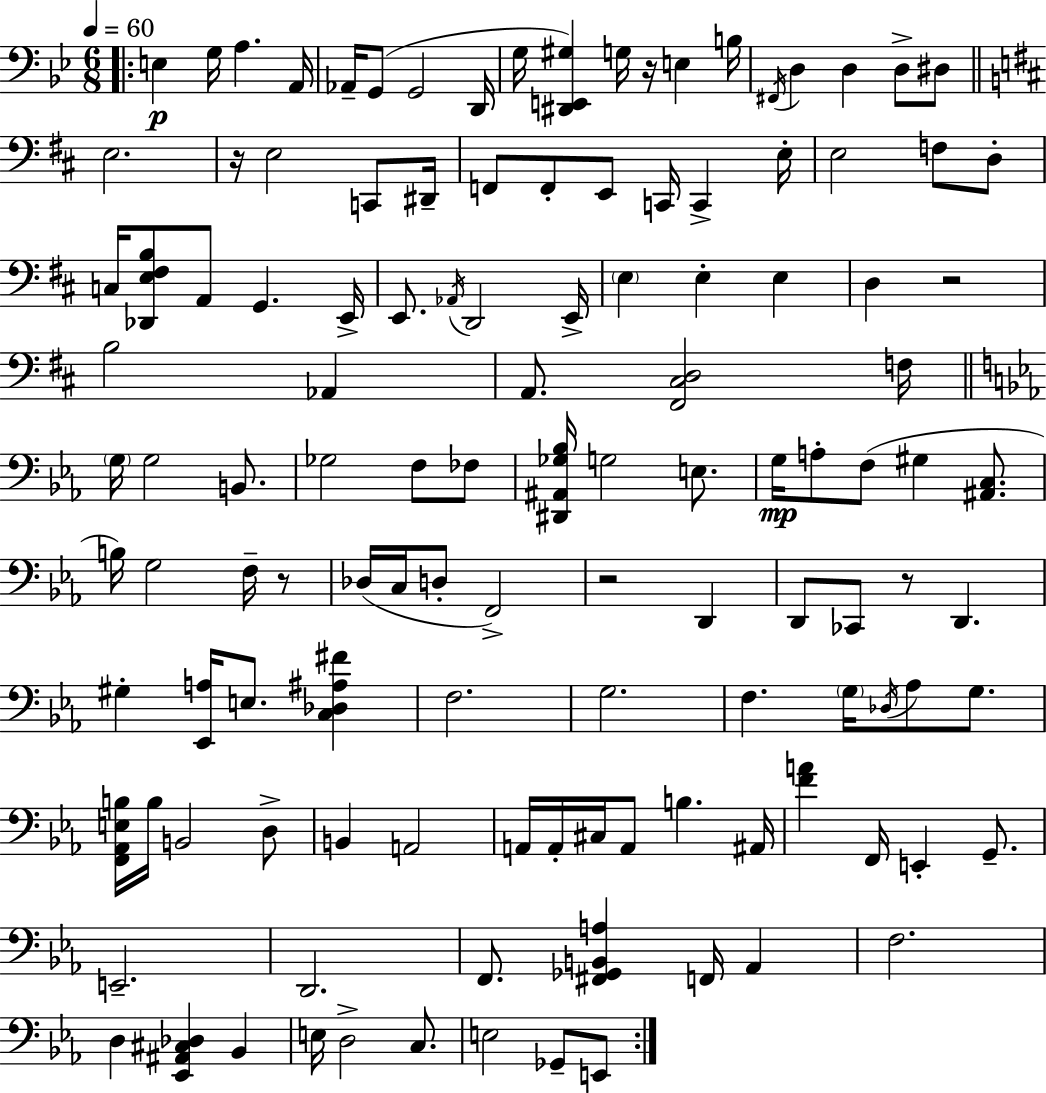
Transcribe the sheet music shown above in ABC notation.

X:1
T:
M:6/8
L:1/8
Q:1/4=60
K:Gm clef=bass
|: !p!=E,2 G,/2 A,3 A,,/2 | !tenuto!_A,,/2 (G,, G,,4 D,,/2 | G,/2 [^D,,=E,,^G,]2) =G,/2 z/2 =E,2 =B,/2 | {/^F,,/2} D,2 D,2 !accent!D, ^D, ||
K:Bm clef=bass
E,6 | z/2 E,4 =C,, !tenuto!^D,,/2 | =F,, .=F,, E,, =C,,/2 !accent!=C,,2 .E,/2 | E,4 =F, .D, |
=C,/2 [_D,,E,F,B,] A,, G,,3 !accent!E,,/2 | E,,3/2 {/_A,,/2} D,,4 !accent!E,,/2 | E,2 .E,2 E,2 | D,2 z4 |
B,4 _A,,2 | A,,3/2 [F,,C,D,]4 =F,/2 ||
K:Eb clef=bass
G,/2 G,4 =B,,3/2 | _G,4 F, _F, | [^D,,^A,,_G,B,]/2 =G,4 =E,3/2 | !mp!G,/2 .=A, (F, ^G,2 [^A,,C,]3/2 |
=B,/2) G,4 !tenuto!F,/2 z | (_D,/2 C,/2 .=D, !accent!F,,4) | z4 D,,2 | D,, _C,, z D,,3 |
.^G,2 [E,,=A,]/2 =E,3/2 [C,_D,^A,^F]2 | F,6 | G,6 | F,3 G,/2 {/_D,/2} A, G,3/2 |
[F,,A,,=E,=B,]/2 =B,/2 =B,,4 !accent!D, | =B,,2 =A,,4 | =A,,/2 .=A,,/2 ^C,/2 =A,, =B,3 ^A,,/2 | [F=A]2 F,,/2 .=E,,2 !tenuto!G,,3/2 |
!tenuto!=E,,6 | D,,6 | F,,3/2 [^F,,_G,,=B,,=A,]2 =F,,/2 _A,,2 | F,6 |
D,2 [E,,^A,,^C,_D,]2 B,,2 | =E,/2 !accent!D,4 C,3/2 | =E,4 !tenuto!_G,, =E,, :|